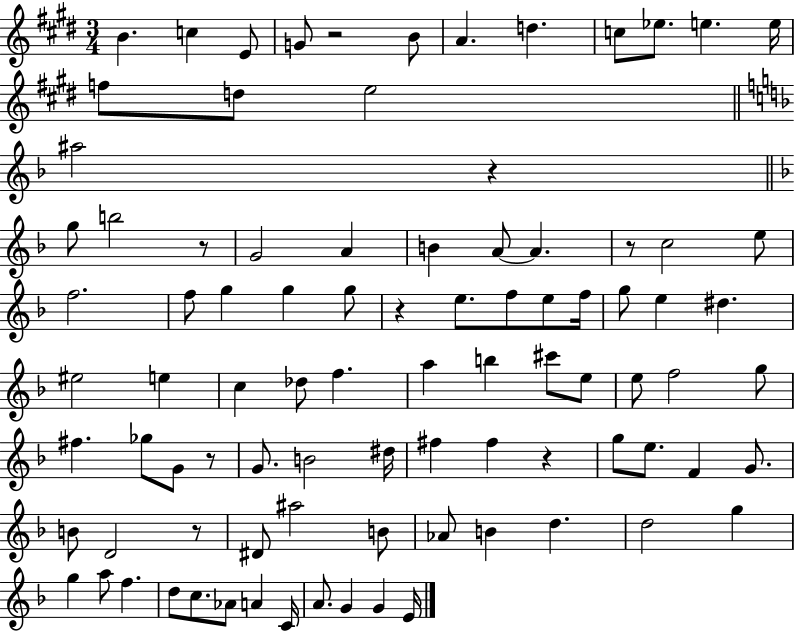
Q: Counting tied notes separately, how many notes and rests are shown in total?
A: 90